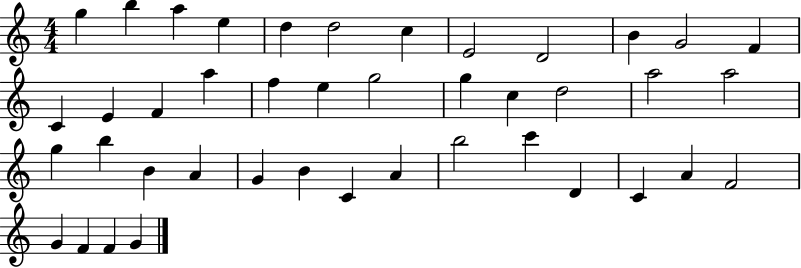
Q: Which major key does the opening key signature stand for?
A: C major